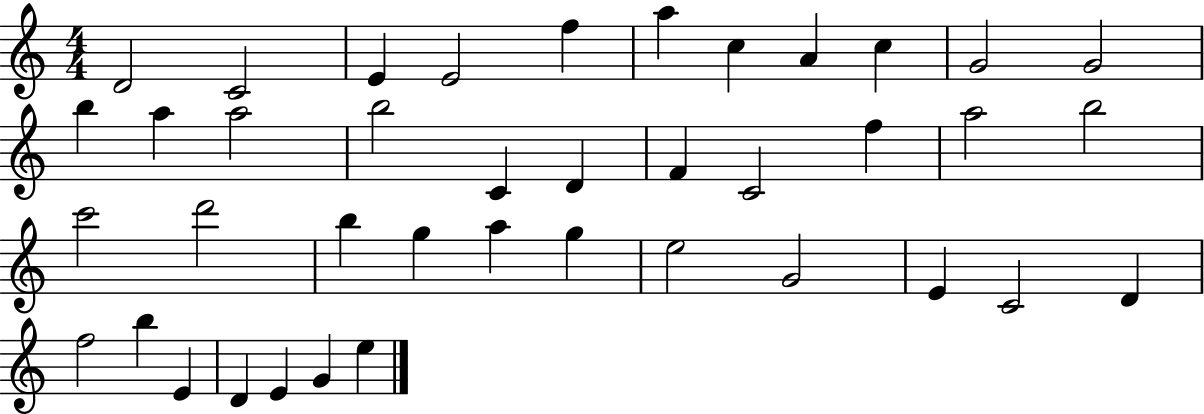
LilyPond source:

{
  \clef treble
  \numericTimeSignature
  \time 4/4
  \key c \major
  d'2 c'2 | e'4 e'2 f''4 | a''4 c''4 a'4 c''4 | g'2 g'2 | \break b''4 a''4 a''2 | b''2 c'4 d'4 | f'4 c'2 f''4 | a''2 b''2 | \break c'''2 d'''2 | b''4 g''4 a''4 g''4 | e''2 g'2 | e'4 c'2 d'4 | \break f''2 b''4 e'4 | d'4 e'4 g'4 e''4 | \bar "|."
}